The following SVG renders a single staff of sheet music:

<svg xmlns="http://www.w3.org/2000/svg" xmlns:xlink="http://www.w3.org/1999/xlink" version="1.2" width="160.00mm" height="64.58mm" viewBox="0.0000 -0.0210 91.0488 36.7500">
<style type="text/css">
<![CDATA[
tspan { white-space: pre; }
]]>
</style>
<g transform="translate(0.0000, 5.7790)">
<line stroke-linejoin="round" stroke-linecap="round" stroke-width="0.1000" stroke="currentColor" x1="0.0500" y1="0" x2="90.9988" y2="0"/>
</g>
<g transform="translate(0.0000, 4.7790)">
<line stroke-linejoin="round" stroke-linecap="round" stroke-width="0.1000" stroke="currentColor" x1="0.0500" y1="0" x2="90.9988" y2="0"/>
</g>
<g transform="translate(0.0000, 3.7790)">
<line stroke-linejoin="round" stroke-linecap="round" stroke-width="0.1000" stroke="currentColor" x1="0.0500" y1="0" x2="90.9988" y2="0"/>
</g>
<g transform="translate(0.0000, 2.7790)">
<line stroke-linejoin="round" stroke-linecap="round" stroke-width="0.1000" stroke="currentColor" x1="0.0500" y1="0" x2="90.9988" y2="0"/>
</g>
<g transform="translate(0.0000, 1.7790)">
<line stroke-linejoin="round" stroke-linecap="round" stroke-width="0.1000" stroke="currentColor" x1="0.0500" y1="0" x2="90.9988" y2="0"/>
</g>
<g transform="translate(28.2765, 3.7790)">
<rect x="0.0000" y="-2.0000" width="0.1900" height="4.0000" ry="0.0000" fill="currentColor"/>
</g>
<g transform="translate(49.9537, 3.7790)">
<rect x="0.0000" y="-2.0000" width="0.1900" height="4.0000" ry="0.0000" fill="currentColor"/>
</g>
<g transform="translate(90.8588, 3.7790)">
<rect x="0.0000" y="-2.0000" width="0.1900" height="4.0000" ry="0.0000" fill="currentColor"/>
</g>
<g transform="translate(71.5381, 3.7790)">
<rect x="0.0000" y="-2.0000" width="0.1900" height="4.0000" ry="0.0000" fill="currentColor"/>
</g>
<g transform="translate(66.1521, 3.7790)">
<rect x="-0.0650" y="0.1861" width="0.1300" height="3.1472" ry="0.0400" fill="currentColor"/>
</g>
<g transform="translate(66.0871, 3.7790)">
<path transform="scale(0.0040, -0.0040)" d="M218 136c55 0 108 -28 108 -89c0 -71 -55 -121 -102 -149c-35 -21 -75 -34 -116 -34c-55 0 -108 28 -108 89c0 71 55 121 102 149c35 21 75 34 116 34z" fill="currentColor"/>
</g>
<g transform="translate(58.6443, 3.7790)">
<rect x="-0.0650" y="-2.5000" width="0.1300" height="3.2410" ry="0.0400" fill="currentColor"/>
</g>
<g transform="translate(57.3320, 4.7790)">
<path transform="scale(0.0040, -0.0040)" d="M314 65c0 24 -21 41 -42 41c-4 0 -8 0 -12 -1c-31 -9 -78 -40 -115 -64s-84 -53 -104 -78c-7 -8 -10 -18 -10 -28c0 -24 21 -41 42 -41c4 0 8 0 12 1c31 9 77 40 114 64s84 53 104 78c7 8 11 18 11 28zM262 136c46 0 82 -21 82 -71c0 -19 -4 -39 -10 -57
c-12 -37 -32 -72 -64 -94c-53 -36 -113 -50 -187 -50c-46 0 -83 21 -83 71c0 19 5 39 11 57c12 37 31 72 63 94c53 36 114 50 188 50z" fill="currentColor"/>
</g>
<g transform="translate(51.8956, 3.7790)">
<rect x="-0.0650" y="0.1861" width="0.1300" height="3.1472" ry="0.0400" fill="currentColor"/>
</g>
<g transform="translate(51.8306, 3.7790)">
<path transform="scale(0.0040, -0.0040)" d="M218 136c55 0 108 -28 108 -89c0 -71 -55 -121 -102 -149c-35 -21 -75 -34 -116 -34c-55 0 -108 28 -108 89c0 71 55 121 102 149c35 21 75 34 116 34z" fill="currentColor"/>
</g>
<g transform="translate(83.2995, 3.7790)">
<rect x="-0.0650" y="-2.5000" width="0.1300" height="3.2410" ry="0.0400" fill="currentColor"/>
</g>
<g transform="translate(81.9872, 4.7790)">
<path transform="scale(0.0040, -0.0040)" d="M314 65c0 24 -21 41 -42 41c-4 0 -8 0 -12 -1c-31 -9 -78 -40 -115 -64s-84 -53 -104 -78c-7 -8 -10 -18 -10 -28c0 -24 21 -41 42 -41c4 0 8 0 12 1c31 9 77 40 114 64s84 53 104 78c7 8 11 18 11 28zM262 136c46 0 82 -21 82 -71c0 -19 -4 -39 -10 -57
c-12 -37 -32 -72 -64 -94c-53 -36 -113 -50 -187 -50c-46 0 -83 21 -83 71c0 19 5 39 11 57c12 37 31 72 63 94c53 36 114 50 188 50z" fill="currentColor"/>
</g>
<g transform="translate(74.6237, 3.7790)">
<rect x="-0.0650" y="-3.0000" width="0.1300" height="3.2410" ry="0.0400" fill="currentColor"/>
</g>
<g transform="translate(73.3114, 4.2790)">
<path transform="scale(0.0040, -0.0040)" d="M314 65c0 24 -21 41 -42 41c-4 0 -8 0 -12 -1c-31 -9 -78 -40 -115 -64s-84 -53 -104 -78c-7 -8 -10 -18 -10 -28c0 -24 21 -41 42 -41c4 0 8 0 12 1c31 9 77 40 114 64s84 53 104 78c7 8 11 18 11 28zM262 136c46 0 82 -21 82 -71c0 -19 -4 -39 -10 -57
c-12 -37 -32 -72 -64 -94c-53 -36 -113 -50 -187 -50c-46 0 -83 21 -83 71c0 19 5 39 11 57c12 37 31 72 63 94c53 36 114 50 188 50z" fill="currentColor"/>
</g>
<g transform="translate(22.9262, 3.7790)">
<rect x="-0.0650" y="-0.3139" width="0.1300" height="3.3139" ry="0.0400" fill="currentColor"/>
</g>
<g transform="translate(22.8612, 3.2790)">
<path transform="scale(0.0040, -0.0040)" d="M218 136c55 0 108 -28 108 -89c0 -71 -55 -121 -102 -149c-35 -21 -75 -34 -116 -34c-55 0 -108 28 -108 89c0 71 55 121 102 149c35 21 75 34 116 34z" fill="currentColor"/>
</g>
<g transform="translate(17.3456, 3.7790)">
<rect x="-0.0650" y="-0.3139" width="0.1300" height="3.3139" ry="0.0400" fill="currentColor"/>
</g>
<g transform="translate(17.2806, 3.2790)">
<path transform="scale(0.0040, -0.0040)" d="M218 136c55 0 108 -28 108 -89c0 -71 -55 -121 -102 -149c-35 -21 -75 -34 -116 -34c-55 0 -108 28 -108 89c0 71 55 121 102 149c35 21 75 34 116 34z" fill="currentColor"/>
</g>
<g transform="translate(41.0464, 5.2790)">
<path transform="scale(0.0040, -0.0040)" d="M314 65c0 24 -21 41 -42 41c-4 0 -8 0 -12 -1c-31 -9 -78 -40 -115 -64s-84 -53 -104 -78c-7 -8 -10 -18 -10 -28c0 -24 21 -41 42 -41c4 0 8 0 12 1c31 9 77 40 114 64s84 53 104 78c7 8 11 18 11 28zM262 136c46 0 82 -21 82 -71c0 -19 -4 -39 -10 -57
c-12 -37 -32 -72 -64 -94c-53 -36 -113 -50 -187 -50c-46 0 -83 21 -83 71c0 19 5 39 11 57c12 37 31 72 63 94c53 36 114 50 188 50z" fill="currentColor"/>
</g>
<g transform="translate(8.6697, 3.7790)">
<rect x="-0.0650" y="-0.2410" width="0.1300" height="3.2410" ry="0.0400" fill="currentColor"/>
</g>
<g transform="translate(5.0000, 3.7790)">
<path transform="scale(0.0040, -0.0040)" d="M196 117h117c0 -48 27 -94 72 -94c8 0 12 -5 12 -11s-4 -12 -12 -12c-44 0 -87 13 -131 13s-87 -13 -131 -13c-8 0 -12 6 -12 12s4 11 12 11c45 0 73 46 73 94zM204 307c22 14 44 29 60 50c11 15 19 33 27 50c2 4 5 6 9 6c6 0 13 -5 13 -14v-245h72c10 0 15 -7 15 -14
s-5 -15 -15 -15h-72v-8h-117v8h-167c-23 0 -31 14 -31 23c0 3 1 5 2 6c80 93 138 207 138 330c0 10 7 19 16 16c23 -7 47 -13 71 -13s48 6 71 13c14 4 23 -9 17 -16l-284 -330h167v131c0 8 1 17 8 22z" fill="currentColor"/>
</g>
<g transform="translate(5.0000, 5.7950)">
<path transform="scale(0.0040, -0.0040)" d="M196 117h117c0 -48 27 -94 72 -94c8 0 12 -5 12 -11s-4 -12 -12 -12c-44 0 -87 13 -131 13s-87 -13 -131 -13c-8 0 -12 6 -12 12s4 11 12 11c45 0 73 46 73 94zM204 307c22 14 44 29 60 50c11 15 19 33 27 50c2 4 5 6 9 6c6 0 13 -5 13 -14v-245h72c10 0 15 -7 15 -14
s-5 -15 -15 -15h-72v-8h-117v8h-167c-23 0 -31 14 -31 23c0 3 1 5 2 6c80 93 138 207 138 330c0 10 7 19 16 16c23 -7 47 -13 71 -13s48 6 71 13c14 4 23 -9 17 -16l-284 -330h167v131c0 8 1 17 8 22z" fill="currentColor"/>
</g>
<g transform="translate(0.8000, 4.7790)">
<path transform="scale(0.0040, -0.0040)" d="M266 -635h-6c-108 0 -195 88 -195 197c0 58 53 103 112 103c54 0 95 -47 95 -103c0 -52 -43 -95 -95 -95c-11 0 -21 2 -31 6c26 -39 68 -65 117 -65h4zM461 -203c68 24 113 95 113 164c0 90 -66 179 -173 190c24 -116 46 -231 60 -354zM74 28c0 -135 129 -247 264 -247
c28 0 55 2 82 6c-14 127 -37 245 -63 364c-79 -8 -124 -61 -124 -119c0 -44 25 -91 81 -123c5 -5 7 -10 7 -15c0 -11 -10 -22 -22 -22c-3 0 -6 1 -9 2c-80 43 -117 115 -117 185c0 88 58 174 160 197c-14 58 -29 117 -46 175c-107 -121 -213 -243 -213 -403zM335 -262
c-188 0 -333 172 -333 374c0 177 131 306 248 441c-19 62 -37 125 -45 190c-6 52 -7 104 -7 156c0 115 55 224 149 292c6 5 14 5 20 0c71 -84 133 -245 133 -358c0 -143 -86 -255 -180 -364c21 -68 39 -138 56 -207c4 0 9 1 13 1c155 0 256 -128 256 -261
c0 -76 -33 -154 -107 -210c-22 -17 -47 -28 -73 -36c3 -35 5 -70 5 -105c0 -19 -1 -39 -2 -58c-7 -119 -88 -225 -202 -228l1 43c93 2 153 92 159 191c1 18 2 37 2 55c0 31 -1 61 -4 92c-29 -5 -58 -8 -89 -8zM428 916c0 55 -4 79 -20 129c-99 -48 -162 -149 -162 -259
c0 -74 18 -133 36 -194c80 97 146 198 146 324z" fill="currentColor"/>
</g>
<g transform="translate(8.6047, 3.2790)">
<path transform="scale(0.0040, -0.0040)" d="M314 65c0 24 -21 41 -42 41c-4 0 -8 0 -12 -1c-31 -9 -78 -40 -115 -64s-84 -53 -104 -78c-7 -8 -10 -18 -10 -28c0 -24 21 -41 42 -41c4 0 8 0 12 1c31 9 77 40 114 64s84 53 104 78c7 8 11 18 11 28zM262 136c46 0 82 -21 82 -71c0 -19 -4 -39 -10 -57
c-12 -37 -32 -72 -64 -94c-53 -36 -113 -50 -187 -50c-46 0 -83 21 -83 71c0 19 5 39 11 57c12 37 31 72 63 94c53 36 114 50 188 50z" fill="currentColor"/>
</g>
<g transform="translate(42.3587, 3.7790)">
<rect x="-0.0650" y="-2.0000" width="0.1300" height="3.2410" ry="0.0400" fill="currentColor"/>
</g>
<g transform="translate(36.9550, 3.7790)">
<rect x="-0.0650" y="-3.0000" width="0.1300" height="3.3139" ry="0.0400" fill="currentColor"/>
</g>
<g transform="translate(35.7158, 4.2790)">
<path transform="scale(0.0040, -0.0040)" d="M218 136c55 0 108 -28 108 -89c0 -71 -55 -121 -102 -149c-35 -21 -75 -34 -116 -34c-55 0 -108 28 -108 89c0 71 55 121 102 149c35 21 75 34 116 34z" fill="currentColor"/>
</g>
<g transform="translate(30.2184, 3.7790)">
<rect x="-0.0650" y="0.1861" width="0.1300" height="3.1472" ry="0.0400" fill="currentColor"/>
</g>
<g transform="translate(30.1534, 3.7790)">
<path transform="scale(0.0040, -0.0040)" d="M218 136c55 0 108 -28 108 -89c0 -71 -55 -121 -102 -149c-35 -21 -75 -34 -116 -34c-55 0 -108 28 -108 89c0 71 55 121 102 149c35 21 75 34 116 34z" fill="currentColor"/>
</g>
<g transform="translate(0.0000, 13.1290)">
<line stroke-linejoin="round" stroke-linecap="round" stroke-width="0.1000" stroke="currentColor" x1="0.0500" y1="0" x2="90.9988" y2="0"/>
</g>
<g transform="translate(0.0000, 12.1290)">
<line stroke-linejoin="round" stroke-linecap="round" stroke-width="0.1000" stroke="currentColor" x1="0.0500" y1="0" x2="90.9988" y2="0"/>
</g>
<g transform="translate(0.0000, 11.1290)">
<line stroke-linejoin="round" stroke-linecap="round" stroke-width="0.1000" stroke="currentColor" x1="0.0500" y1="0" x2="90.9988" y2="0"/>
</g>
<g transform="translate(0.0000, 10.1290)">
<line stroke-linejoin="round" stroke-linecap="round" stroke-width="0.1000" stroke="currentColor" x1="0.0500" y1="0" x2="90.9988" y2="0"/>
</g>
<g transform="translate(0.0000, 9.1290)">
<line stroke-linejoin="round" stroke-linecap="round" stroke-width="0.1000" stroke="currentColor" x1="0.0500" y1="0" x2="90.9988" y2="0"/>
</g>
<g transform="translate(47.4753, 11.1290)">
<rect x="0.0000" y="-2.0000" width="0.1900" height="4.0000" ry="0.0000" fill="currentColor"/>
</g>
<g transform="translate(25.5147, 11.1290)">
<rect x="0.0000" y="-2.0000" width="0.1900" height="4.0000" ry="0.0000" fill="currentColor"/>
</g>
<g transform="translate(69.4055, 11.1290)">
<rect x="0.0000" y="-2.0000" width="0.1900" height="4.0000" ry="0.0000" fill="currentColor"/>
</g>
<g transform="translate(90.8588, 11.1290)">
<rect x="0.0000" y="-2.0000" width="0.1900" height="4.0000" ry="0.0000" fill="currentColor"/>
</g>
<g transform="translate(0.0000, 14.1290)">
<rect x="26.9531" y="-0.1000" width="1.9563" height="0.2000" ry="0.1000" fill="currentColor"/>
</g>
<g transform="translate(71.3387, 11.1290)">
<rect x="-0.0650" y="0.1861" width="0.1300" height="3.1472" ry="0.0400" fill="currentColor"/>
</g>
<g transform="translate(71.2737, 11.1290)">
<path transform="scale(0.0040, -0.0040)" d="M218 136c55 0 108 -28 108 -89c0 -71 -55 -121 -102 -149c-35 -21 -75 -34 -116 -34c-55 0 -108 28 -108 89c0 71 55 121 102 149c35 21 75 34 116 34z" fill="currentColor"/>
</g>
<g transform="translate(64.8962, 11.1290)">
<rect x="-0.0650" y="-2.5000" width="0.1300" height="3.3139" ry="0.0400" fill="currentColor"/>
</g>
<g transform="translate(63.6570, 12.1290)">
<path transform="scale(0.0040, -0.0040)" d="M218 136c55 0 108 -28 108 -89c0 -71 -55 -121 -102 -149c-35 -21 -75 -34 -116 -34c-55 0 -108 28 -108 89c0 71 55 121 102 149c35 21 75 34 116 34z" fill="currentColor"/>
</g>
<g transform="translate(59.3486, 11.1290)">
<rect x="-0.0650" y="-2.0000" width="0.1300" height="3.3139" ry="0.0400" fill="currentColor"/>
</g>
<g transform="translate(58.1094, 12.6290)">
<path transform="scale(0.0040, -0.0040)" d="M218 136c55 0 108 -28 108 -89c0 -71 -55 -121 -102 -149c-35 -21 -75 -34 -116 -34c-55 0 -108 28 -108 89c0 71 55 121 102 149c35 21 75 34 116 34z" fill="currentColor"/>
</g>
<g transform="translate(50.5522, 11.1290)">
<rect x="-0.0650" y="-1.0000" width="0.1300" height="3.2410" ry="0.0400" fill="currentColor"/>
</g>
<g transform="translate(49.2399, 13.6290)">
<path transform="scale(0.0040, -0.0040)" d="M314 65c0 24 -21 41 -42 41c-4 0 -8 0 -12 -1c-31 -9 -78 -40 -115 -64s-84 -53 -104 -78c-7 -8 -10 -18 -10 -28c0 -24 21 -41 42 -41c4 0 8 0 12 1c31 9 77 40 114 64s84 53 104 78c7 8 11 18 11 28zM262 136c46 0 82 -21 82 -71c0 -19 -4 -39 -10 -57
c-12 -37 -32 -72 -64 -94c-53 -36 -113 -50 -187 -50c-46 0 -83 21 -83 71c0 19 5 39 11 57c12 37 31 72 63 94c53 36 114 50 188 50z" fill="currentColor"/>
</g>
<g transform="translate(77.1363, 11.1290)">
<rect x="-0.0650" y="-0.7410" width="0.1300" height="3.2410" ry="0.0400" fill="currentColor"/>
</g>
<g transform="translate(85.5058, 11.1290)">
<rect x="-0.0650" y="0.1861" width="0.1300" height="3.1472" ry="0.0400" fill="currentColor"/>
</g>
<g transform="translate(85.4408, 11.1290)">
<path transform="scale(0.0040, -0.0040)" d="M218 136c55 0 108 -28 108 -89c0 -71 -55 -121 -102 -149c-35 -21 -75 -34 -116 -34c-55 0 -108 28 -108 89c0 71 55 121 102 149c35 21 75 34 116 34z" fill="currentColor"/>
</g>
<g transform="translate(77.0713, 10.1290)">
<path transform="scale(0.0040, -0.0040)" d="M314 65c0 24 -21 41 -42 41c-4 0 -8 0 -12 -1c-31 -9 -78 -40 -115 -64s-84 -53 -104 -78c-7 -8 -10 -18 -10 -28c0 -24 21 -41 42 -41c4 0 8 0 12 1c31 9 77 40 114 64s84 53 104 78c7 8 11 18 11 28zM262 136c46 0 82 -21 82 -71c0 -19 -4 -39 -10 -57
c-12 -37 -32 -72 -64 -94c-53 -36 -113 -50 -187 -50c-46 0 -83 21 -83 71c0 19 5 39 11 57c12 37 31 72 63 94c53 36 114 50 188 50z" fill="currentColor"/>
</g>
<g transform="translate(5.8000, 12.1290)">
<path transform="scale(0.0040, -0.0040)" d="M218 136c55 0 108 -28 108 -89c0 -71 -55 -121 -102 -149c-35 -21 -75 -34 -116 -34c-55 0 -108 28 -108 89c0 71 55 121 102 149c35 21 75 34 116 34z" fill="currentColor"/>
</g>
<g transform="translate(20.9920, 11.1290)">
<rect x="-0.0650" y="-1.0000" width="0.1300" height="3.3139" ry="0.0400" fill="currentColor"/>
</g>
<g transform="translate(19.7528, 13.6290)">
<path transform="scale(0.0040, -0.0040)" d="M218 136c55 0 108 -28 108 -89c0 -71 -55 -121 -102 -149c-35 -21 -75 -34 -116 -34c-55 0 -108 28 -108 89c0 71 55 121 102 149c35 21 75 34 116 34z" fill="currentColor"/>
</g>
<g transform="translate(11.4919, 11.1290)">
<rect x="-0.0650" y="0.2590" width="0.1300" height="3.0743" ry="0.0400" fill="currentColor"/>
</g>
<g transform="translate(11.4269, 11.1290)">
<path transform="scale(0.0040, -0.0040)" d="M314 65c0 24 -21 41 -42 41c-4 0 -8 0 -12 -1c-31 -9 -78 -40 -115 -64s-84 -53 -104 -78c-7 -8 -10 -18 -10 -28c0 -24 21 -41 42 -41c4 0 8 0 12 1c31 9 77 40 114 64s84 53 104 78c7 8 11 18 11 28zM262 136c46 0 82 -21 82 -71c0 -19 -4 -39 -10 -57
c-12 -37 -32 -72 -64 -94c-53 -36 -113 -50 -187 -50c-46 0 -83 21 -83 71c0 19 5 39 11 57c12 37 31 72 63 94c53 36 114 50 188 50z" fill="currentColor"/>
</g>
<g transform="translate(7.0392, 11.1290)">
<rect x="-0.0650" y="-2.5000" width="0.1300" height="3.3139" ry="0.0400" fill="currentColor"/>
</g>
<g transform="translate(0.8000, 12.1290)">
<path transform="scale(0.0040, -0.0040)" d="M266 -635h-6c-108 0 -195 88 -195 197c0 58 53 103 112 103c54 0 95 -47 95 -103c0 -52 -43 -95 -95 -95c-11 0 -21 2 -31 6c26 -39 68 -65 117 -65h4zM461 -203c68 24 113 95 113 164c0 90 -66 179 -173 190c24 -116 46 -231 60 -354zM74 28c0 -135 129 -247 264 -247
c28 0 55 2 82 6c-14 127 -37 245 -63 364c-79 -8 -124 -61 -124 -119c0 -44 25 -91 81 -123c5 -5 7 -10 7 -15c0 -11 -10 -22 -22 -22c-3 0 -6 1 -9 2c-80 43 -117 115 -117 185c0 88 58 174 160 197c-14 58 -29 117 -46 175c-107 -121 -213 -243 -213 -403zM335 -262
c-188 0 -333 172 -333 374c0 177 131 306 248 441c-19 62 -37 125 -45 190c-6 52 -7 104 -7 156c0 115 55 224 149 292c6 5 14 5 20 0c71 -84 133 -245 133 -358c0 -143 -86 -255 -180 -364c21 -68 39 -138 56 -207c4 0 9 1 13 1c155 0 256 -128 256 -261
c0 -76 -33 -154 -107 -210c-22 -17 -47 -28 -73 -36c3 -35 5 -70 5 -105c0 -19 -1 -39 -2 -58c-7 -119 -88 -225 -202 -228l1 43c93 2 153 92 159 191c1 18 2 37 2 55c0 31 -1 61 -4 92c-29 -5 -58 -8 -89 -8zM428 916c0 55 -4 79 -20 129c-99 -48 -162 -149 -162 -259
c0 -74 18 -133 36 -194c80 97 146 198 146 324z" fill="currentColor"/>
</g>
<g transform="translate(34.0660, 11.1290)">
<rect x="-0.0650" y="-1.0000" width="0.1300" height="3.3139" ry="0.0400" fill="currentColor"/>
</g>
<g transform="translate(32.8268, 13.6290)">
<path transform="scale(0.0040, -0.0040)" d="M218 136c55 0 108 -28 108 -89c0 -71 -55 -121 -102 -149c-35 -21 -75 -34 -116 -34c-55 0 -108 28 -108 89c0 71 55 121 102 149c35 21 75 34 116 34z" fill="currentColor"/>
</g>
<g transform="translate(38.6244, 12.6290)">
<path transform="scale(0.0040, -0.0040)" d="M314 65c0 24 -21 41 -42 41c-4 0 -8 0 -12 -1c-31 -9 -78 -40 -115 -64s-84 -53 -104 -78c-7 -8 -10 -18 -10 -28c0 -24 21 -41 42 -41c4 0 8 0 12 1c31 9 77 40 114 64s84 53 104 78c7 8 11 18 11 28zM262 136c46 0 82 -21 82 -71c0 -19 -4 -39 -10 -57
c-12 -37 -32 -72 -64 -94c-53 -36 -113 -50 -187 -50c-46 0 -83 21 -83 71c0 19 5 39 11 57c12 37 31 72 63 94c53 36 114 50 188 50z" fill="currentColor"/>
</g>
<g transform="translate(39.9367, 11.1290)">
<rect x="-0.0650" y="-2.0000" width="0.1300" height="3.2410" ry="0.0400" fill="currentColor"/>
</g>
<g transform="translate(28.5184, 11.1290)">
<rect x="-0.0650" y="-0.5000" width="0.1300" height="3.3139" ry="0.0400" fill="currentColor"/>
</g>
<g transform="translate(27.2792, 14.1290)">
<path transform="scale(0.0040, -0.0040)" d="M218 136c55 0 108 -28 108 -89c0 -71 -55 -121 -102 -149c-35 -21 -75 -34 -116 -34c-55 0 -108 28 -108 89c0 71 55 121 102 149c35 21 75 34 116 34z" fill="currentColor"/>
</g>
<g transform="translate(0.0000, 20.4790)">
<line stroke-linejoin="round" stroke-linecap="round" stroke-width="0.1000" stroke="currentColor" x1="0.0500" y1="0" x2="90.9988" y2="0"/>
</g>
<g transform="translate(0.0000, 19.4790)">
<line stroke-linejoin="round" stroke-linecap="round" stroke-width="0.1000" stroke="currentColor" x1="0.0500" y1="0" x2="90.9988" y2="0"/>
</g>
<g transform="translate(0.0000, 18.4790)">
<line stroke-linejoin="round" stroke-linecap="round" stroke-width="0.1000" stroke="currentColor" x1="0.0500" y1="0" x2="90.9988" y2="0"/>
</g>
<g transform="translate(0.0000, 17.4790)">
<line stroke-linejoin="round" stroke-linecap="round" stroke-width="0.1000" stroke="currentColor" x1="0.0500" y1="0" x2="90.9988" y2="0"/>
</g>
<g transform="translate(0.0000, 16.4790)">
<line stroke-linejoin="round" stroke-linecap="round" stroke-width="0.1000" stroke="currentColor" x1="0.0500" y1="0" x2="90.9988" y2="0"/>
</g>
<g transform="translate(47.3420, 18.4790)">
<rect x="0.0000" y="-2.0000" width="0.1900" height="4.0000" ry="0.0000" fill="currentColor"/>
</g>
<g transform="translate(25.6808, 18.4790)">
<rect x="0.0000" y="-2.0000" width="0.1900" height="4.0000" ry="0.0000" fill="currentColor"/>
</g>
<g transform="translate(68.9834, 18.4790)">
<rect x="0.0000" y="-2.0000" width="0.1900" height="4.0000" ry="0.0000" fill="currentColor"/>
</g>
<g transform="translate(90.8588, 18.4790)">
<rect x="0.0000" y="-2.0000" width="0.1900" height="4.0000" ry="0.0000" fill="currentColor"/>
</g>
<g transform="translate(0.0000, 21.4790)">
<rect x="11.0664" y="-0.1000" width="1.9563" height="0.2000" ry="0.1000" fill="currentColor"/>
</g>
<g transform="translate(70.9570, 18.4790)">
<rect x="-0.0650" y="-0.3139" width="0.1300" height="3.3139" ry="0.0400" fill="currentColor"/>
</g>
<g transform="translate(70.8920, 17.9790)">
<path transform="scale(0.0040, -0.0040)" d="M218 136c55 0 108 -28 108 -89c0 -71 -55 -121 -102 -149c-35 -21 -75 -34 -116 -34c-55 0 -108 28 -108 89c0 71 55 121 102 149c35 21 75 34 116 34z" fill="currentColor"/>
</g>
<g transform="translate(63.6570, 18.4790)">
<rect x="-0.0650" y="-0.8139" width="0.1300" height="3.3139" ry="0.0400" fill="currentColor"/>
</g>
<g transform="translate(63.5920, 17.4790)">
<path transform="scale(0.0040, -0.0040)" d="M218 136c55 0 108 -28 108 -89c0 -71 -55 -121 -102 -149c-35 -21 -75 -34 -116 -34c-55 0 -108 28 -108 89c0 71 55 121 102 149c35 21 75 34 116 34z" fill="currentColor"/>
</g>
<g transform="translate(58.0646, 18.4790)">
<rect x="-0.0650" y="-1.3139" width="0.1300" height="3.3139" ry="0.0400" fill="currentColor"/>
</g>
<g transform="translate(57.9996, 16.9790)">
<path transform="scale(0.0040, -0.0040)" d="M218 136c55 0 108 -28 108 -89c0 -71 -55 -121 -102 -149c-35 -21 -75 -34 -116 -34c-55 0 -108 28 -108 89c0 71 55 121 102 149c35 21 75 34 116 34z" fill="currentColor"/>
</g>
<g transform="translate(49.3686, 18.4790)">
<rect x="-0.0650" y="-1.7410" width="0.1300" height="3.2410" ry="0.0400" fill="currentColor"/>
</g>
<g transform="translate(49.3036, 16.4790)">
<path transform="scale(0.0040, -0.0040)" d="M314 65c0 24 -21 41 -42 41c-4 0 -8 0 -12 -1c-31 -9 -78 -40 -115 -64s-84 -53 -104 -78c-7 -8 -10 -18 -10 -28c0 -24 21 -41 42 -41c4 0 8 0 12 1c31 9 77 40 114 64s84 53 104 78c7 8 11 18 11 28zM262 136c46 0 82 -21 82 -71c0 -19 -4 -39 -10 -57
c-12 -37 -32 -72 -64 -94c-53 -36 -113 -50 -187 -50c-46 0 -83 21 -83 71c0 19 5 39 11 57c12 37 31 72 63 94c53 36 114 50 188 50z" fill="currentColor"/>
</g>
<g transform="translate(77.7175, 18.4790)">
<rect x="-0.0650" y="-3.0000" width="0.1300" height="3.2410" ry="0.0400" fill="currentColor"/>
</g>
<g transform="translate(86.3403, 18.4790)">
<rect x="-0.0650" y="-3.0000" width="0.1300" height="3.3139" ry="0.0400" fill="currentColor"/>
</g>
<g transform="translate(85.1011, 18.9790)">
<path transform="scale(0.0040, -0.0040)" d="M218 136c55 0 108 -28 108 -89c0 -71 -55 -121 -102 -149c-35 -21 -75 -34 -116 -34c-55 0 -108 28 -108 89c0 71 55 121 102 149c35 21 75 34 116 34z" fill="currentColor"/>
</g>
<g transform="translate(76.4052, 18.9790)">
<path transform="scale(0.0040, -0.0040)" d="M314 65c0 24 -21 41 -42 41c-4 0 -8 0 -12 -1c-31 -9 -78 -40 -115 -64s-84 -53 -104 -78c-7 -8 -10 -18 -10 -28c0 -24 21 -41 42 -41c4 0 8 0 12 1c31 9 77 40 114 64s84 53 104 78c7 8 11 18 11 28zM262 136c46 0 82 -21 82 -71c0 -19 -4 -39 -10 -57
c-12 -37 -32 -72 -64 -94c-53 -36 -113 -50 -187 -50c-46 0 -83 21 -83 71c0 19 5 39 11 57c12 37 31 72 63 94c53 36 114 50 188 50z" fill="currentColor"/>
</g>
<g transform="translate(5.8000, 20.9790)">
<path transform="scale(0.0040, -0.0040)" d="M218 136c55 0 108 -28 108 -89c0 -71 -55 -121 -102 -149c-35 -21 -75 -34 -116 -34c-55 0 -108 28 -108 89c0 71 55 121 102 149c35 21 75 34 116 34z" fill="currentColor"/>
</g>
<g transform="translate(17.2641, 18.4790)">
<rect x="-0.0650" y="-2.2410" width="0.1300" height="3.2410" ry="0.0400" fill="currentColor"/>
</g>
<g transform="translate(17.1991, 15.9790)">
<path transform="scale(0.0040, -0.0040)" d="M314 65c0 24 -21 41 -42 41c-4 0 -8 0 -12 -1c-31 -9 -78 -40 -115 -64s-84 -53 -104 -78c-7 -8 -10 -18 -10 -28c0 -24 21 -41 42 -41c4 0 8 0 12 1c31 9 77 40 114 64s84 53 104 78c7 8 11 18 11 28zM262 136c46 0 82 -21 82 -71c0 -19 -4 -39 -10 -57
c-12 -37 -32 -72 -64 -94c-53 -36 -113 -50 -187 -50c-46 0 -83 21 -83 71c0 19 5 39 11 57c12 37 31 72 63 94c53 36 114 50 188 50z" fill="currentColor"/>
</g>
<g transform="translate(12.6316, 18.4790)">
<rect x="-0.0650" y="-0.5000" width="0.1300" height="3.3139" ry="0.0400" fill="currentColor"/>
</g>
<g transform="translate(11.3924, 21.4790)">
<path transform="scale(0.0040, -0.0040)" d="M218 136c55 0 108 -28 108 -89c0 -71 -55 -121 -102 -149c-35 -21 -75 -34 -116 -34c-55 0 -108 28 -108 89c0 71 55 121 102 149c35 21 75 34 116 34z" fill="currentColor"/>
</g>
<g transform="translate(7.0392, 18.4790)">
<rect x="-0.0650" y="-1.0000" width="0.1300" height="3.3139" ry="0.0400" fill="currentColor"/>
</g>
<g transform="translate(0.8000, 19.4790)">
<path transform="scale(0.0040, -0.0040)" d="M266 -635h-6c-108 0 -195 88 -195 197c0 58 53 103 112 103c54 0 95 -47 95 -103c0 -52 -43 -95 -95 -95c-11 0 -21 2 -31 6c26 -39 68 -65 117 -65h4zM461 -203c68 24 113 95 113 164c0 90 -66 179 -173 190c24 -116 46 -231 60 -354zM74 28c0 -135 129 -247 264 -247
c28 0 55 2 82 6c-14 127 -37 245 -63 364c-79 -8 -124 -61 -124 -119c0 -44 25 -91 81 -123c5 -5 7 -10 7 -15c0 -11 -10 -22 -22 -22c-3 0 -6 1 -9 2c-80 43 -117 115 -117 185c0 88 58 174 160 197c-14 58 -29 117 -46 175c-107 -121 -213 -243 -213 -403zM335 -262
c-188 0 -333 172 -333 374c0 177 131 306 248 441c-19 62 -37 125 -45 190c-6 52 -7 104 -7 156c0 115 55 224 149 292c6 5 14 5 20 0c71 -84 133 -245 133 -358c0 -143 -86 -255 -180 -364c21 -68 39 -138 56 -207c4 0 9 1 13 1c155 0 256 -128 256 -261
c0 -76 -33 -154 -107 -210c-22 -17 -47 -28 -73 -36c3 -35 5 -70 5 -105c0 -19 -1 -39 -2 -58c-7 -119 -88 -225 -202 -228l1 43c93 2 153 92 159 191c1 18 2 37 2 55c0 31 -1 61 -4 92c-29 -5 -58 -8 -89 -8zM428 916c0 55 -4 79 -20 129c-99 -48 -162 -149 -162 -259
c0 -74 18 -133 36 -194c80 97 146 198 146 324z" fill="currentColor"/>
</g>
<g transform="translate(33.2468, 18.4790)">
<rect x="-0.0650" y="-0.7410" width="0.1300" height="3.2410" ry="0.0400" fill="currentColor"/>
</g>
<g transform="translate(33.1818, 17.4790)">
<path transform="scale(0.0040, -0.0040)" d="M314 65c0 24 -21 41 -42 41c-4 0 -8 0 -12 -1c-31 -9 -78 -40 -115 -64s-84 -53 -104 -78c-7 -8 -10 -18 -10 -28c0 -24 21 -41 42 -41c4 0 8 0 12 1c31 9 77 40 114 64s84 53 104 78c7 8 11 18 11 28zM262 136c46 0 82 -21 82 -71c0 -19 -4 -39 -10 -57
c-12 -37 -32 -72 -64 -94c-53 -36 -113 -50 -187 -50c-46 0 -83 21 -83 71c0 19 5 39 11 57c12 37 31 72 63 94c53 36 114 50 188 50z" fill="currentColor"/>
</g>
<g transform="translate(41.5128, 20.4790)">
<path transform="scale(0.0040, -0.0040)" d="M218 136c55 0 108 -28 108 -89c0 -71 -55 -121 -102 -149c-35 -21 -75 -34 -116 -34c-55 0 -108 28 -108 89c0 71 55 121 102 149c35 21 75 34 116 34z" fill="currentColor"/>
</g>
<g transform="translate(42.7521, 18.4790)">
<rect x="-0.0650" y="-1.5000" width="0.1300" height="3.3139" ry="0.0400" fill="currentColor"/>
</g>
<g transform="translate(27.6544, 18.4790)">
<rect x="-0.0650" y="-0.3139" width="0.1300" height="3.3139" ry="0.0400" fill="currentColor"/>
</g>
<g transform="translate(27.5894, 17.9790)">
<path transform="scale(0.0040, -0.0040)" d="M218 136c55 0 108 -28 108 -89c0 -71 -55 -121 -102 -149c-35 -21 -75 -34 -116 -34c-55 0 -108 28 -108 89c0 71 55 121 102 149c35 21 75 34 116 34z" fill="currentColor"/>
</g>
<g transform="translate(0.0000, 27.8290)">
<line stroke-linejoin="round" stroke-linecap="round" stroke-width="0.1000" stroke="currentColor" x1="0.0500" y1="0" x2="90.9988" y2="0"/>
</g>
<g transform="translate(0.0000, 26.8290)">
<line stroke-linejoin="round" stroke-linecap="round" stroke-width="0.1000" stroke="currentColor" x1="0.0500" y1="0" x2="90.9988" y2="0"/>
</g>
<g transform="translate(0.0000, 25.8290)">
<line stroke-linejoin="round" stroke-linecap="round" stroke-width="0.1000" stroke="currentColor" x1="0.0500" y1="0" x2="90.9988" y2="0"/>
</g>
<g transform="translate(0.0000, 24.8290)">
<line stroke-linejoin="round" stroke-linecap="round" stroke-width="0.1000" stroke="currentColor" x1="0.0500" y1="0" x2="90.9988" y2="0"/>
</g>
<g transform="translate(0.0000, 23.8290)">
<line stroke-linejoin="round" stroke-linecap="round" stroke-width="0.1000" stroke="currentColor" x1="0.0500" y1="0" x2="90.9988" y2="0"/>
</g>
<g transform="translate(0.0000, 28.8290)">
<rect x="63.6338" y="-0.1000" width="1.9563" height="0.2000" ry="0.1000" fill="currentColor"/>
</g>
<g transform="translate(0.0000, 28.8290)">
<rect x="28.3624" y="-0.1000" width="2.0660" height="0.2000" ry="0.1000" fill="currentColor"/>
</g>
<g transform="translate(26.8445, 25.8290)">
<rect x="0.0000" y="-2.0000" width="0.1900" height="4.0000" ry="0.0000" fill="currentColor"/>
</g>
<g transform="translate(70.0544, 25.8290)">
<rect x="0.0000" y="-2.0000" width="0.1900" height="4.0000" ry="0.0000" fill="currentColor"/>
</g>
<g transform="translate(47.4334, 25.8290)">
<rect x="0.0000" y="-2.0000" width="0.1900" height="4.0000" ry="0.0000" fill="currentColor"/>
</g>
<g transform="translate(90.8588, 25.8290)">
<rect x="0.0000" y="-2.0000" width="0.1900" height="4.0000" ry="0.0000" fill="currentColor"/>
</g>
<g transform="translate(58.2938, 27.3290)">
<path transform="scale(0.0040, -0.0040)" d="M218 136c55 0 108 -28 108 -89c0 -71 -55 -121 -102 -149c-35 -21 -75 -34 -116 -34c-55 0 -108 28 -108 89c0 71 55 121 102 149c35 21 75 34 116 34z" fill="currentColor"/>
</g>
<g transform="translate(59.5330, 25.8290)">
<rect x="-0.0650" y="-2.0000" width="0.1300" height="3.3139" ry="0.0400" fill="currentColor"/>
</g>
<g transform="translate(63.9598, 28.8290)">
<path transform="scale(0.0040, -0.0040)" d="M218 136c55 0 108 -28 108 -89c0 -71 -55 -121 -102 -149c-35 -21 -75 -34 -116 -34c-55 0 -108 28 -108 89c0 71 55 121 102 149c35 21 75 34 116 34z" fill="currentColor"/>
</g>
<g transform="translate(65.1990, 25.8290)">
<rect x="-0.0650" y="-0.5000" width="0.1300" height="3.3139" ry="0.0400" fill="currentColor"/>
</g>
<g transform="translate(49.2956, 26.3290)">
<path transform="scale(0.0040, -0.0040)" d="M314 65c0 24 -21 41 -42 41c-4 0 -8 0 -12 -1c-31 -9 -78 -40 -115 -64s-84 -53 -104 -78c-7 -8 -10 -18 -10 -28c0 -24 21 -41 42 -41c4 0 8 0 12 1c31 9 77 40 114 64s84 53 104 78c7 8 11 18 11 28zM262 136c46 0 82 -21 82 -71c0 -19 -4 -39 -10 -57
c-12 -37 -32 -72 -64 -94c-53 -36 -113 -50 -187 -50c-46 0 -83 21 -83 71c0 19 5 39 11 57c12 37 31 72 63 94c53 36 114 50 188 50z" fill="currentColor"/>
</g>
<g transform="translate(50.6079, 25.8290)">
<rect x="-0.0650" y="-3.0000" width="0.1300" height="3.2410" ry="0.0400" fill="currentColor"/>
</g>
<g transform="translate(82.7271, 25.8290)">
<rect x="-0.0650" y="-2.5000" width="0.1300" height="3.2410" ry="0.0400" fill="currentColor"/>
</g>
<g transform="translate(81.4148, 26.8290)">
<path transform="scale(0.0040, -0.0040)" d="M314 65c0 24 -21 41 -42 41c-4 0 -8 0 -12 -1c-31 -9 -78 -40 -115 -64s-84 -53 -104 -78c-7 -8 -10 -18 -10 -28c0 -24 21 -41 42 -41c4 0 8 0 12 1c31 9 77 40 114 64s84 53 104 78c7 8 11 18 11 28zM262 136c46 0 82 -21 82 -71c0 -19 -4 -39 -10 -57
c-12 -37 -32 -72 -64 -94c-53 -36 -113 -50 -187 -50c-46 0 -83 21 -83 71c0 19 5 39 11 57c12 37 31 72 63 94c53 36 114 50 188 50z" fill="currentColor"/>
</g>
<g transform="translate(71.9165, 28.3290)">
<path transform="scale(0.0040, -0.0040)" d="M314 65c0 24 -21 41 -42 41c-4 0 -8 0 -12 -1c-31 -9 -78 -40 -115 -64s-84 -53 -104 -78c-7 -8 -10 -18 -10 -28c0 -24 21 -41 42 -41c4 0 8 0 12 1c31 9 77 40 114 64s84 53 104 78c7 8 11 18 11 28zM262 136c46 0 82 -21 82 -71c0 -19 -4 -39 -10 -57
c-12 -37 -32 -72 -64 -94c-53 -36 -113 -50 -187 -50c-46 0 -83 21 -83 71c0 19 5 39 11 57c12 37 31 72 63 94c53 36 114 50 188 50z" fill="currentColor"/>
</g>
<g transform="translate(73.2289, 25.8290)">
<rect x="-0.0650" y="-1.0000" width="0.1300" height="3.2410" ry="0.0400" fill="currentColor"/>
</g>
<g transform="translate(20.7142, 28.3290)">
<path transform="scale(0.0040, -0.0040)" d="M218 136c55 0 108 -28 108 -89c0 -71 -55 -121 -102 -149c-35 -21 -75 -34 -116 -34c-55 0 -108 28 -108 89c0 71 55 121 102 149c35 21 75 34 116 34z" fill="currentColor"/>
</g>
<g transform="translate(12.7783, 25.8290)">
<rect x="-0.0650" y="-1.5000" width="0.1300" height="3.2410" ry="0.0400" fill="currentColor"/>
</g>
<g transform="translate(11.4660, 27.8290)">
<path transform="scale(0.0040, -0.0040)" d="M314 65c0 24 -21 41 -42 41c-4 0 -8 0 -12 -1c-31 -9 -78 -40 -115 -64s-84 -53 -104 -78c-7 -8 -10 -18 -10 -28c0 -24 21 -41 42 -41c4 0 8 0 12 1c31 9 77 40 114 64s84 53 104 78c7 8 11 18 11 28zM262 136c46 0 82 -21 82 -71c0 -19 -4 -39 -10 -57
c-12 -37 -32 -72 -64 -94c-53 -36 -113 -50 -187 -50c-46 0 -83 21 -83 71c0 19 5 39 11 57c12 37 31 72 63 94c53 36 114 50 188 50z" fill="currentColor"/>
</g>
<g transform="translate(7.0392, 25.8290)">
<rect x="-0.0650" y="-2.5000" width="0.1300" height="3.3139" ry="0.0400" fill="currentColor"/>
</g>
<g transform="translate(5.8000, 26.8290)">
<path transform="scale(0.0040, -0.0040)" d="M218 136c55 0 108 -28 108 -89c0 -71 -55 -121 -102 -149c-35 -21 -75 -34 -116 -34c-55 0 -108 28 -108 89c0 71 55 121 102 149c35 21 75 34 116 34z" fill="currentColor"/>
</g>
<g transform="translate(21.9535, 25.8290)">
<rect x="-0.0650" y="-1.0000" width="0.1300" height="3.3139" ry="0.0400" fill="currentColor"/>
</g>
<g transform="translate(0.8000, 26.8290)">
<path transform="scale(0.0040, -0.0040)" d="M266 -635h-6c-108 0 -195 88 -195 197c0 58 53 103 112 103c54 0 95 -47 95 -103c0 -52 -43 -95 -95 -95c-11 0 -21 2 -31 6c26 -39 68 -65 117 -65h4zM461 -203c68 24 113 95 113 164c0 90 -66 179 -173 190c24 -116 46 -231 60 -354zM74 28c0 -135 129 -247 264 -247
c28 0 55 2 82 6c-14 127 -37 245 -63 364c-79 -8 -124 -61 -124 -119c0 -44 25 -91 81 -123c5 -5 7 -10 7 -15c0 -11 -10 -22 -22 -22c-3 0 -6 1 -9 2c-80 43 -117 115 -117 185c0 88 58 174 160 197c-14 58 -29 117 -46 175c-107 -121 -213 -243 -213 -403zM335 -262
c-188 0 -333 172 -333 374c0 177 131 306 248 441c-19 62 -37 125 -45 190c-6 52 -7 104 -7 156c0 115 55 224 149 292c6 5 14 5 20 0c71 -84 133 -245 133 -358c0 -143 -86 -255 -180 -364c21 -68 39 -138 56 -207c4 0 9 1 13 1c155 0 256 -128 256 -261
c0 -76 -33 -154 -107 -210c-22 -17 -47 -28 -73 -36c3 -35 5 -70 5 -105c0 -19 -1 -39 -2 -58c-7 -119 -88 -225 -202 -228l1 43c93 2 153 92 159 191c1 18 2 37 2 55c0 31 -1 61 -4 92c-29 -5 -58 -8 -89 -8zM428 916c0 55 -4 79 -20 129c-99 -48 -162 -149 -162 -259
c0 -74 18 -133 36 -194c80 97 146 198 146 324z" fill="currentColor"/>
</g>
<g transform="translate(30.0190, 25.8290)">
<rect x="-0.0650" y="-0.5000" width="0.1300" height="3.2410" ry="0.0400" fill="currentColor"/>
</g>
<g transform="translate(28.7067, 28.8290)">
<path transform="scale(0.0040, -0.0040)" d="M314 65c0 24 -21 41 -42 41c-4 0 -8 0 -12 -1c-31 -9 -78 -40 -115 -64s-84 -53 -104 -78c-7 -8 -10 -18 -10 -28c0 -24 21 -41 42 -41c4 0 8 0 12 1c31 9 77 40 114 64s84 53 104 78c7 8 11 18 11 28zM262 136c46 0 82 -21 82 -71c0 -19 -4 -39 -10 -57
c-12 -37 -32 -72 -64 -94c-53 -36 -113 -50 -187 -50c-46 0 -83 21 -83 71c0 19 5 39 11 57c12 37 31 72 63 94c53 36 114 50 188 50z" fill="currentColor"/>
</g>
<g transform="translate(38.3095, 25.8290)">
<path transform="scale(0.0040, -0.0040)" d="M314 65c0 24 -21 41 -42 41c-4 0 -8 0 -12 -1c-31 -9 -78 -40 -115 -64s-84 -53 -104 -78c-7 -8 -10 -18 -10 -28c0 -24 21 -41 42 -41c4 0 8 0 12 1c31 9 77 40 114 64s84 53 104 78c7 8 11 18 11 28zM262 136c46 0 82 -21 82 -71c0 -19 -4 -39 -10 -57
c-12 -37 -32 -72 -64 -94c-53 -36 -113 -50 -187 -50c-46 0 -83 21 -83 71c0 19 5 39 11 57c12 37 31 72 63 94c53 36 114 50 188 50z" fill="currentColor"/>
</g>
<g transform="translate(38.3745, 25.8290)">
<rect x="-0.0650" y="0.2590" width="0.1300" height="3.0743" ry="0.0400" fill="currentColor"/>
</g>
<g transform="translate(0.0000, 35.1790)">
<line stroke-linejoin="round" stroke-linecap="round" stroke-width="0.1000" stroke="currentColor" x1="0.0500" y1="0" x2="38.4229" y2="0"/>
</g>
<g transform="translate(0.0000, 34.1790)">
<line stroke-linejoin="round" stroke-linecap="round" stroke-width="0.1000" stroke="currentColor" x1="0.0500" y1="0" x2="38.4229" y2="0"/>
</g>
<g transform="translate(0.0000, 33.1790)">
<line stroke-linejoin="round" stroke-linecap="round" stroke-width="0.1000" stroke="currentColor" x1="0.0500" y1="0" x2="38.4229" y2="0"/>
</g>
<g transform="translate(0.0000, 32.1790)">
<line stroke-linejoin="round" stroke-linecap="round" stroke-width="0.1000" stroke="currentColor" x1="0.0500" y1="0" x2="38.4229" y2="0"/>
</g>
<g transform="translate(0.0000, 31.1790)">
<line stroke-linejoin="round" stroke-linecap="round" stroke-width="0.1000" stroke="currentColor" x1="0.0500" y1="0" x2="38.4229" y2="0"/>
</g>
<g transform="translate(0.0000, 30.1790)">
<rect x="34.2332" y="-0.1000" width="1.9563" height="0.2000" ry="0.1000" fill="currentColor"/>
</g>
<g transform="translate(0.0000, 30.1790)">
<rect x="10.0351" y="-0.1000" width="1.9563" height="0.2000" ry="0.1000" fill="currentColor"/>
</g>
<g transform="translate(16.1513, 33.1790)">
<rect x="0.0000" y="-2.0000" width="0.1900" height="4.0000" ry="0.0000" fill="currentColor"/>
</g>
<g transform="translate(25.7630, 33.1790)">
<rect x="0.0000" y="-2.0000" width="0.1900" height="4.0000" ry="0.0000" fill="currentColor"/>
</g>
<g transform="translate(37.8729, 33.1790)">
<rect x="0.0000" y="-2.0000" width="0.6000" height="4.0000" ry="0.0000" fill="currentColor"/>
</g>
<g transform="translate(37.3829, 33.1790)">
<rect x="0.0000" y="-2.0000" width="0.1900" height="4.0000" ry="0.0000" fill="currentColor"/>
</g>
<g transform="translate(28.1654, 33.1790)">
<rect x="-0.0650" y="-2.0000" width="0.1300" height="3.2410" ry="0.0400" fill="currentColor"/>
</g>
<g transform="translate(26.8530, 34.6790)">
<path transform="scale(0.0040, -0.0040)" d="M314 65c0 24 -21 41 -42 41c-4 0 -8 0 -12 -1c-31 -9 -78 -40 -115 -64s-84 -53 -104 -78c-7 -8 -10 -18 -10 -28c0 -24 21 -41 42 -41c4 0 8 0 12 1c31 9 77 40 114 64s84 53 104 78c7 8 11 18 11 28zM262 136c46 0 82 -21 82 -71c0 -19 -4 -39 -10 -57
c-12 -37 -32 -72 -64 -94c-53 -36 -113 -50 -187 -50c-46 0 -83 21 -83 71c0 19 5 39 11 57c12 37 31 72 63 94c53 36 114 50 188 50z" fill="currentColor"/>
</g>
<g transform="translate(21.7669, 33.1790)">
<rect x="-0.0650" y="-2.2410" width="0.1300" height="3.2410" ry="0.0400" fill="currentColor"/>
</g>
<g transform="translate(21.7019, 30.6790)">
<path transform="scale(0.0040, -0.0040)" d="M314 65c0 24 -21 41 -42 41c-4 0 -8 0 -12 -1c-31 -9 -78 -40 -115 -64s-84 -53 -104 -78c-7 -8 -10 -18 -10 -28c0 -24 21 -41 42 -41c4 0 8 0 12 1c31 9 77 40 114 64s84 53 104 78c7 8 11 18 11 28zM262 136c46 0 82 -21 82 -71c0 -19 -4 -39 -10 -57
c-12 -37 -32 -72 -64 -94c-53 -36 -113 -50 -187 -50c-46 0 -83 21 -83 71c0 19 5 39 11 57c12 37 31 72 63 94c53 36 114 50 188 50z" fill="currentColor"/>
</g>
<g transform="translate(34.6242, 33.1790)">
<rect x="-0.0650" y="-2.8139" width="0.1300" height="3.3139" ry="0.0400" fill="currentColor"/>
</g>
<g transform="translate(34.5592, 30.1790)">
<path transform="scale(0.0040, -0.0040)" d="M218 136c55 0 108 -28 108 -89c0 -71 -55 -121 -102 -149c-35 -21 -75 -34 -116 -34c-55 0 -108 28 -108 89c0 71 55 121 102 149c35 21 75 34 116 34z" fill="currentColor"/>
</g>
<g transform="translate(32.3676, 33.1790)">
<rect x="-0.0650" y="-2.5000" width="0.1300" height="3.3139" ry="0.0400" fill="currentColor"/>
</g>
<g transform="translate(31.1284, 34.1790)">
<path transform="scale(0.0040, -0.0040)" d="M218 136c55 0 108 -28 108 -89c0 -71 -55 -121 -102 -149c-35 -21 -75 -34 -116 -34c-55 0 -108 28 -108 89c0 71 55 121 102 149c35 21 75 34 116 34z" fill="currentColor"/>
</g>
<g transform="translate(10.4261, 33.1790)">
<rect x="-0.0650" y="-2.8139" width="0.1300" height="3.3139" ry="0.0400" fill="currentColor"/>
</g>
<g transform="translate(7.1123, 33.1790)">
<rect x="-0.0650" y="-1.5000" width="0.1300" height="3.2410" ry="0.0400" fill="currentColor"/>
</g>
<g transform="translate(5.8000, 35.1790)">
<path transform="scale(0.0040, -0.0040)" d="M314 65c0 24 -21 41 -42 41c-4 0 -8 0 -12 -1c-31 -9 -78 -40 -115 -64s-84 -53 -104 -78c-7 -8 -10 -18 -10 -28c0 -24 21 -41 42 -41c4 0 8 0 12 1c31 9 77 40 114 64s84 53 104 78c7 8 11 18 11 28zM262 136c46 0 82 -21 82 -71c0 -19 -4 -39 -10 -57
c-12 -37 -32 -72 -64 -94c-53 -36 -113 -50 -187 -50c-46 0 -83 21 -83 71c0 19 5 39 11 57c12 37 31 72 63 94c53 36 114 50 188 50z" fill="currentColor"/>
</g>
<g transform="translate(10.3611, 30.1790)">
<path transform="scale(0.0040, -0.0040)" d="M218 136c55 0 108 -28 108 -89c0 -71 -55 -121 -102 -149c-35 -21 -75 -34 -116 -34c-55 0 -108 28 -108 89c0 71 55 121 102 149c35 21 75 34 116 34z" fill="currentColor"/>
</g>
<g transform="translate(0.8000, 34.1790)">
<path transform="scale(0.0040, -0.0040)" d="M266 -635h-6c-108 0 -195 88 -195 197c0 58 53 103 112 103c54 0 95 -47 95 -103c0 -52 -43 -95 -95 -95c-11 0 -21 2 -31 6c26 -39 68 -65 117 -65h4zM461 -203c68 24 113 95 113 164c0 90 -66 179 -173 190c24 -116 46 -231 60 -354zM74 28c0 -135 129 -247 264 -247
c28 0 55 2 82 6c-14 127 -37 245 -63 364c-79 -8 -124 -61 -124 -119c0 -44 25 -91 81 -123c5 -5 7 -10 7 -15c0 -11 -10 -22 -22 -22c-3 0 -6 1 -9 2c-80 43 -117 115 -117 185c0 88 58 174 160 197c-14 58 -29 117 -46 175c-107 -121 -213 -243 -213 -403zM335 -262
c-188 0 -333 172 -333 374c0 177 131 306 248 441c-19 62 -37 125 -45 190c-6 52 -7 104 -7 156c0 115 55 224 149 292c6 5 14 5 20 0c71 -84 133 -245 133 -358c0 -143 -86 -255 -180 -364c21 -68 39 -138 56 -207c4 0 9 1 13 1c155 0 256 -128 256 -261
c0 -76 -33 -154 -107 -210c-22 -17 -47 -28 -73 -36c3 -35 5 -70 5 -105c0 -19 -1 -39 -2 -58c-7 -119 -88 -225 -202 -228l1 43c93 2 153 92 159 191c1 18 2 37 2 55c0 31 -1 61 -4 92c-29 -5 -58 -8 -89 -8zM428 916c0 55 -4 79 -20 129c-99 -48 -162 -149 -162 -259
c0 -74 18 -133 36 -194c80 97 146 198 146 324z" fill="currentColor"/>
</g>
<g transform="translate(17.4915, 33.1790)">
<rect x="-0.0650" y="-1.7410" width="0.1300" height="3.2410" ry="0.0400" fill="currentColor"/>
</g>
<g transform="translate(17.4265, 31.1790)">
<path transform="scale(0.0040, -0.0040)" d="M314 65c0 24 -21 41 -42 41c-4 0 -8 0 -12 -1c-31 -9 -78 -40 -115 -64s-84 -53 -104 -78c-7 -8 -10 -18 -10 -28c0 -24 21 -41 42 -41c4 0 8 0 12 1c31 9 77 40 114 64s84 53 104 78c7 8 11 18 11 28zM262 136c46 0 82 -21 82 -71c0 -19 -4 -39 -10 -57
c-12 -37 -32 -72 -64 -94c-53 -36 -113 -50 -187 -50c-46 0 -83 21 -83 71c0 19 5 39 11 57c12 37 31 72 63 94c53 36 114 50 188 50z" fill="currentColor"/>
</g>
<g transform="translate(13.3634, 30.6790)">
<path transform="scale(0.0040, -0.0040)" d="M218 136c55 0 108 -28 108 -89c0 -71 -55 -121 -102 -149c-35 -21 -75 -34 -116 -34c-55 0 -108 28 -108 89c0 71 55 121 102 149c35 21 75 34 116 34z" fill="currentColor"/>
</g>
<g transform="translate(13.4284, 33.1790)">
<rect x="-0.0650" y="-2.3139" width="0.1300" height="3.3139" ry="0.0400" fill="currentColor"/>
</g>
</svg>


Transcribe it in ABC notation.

X:1
T:
M:4/4
L:1/8
K:C
c4 c2 c2 | B2 A2 F4 | B2 G4 B2 | A4 G4 |
G2 B4 D2 | C2 D2 F4 | D4 F2 G2 | B2 d4 B2 |
D2 C2 g4 | c2 d4 E2 | f4 e2 d2 | c2 A4 A2 |
G2 E4 D2 | C4 B4 | A4 F2 C2 | D4 G4 |
E4 a2 g2 | f4 g4 | F4 G2 a2 |]